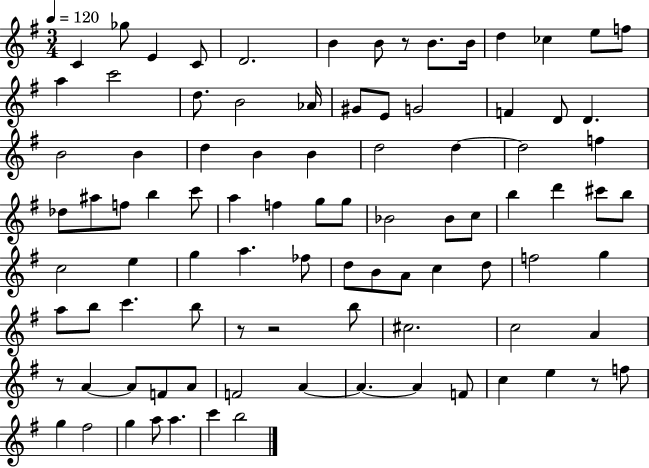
C4/q Gb5/e E4/q C4/e D4/h. B4/q B4/e R/e B4/e. B4/s D5/q Cb5/q E5/e F5/e A5/q C6/h D5/e. B4/h Ab4/s G#4/e E4/e G4/h F4/q D4/e D4/q. B4/h B4/q D5/q B4/q B4/q D5/h D5/q D5/h F5/q Db5/e A#5/e F5/e B5/q C6/e A5/q F5/q G5/e G5/e Bb4/h Bb4/e C5/e B5/q D6/q C#6/e B5/e C5/h E5/q G5/q A5/q. Fb5/e D5/e B4/e A4/e C5/q D5/e F5/h G5/q A5/e B5/e C6/q. B5/e R/e R/h B5/e C#5/h. C5/h A4/q R/e A4/q A4/e F4/e A4/e F4/h A4/q A4/q. A4/q F4/e C5/q E5/q R/e F5/e G5/q F#5/h G5/q A5/e A5/q. C6/q B5/h